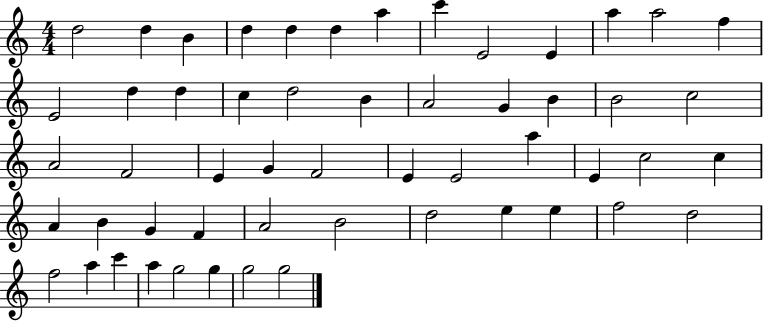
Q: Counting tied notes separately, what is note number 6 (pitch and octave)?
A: D5